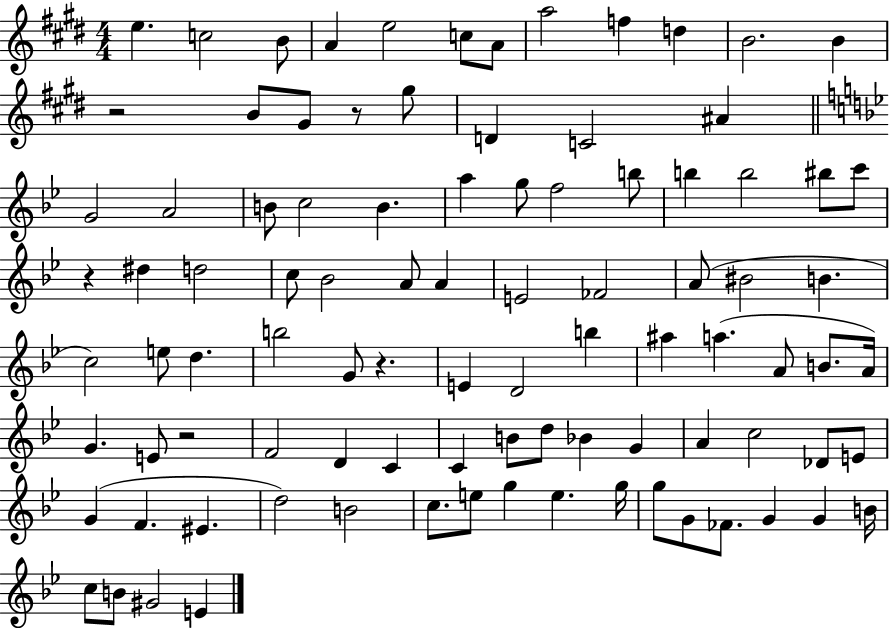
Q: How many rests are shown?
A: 5